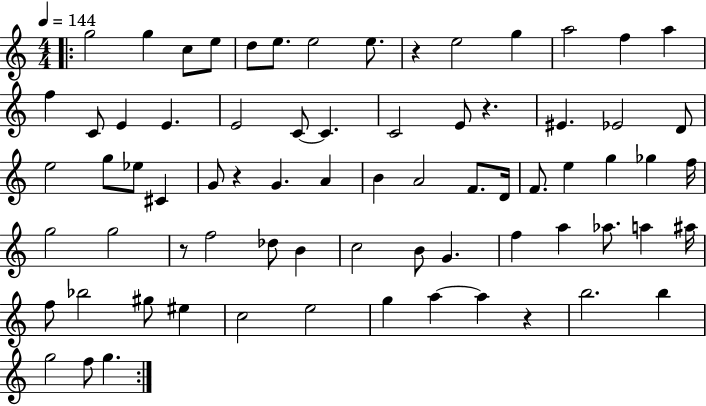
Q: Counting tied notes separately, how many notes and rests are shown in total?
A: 73